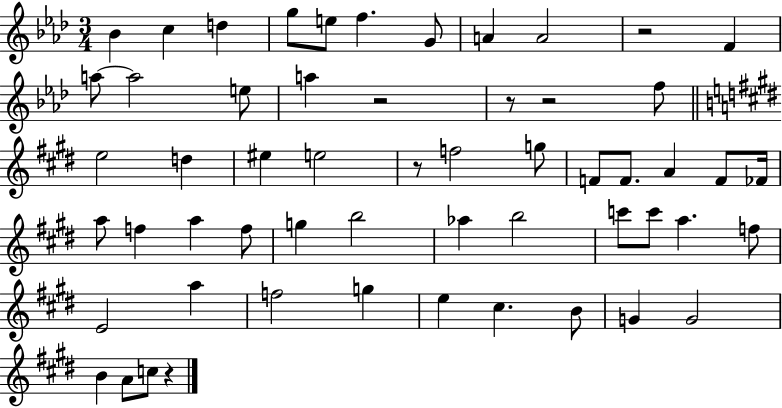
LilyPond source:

{
  \clef treble
  \numericTimeSignature
  \time 3/4
  \key aes \major
  bes'4 c''4 d''4 | g''8 e''8 f''4. g'8 | a'4 a'2 | r2 f'4 | \break a''8~ a''2 e''8 | a''4 r2 | r8 r2 f''8 | \bar "||" \break \key e \major e''2 d''4 | eis''4 e''2 | r8 f''2 g''8 | f'8 f'8. a'4 f'8 fes'16 | \break a''8 f''4 a''4 f''8 | g''4 b''2 | aes''4 b''2 | c'''8 c'''8 a''4. f''8 | \break e'2 a''4 | f''2 g''4 | e''4 cis''4. b'8 | g'4 g'2 | \break b'4 a'8 c''8 r4 | \bar "|."
}